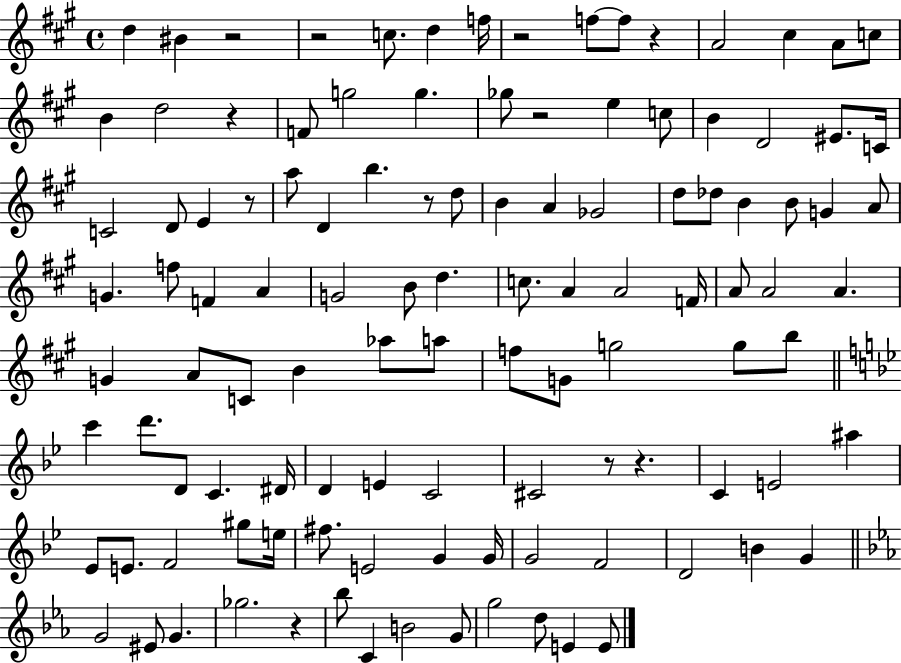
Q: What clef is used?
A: treble